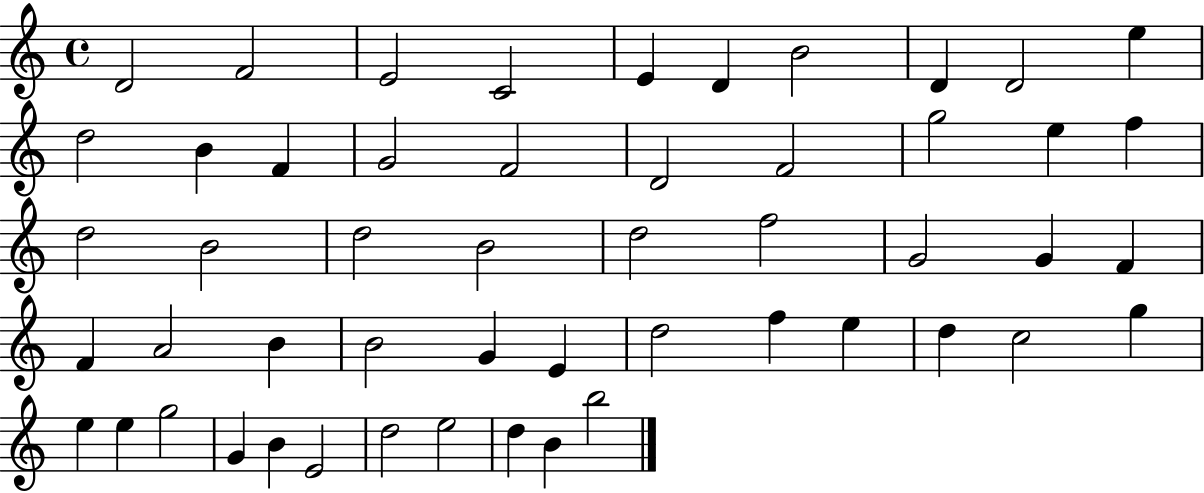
{
  \clef treble
  \time 4/4
  \defaultTimeSignature
  \key c \major
  d'2 f'2 | e'2 c'2 | e'4 d'4 b'2 | d'4 d'2 e''4 | \break d''2 b'4 f'4 | g'2 f'2 | d'2 f'2 | g''2 e''4 f''4 | \break d''2 b'2 | d''2 b'2 | d''2 f''2 | g'2 g'4 f'4 | \break f'4 a'2 b'4 | b'2 g'4 e'4 | d''2 f''4 e''4 | d''4 c''2 g''4 | \break e''4 e''4 g''2 | g'4 b'4 e'2 | d''2 e''2 | d''4 b'4 b''2 | \break \bar "|."
}